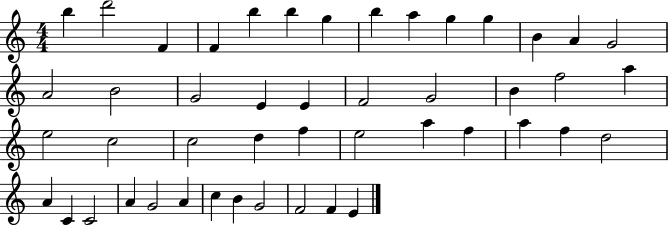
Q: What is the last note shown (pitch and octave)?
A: E4